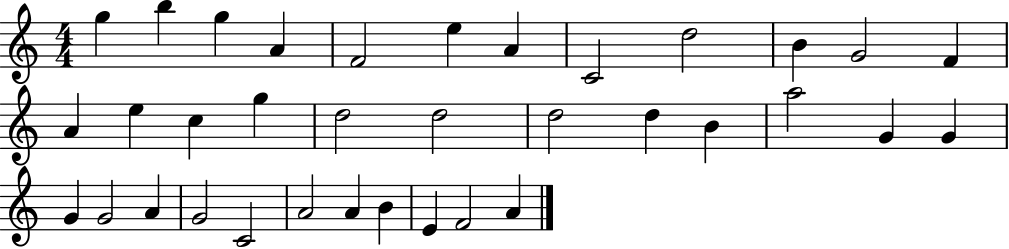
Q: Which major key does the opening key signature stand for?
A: C major